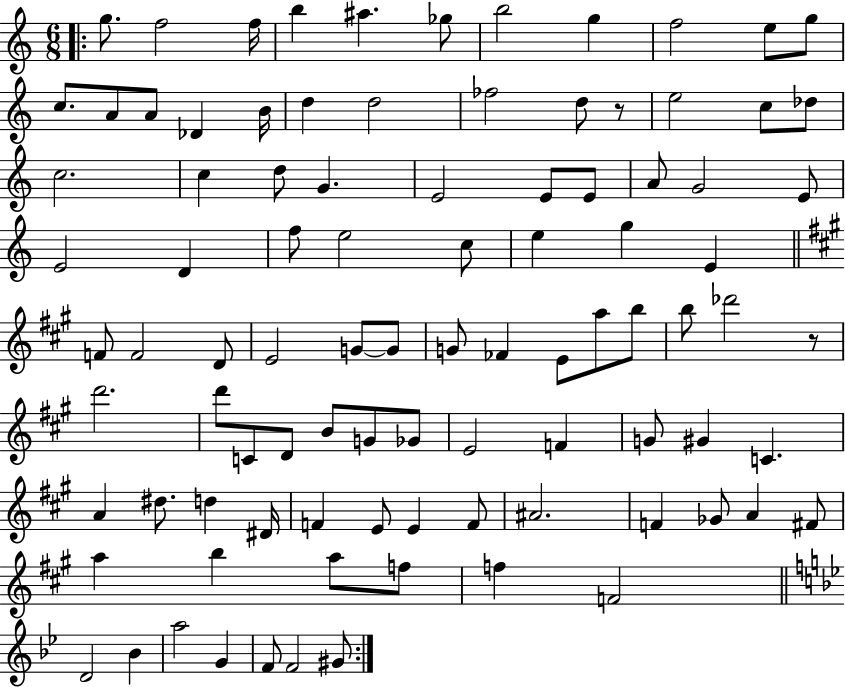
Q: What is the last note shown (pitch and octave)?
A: G#4